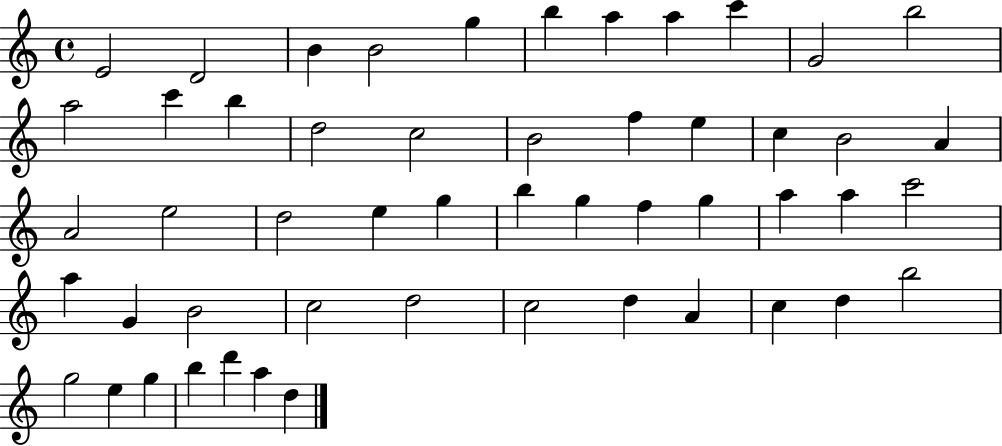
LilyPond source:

{
  \clef treble
  \time 4/4
  \defaultTimeSignature
  \key c \major
  e'2 d'2 | b'4 b'2 g''4 | b''4 a''4 a''4 c'''4 | g'2 b''2 | \break a''2 c'''4 b''4 | d''2 c''2 | b'2 f''4 e''4 | c''4 b'2 a'4 | \break a'2 e''2 | d''2 e''4 g''4 | b''4 g''4 f''4 g''4 | a''4 a''4 c'''2 | \break a''4 g'4 b'2 | c''2 d''2 | c''2 d''4 a'4 | c''4 d''4 b''2 | \break g''2 e''4 g''4 | b''4 d'''4 a''4 d''4 | \bar "|."
}